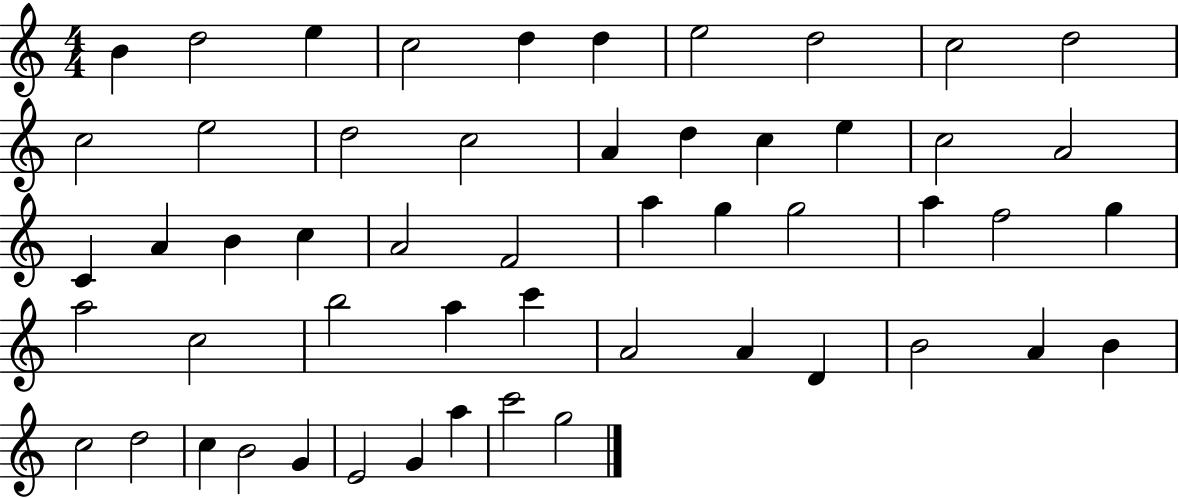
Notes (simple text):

B4/q D5/h E5/q C5/h D5/q D5/q E5/h D5/h C5/h D5/h C5/h E5/h D5/h C5/h A4/q D5/q C5/q E5/q C5/h A4/h C4/q A4/q B4/q C5/q A4/h F4/h A5/q G5/q G5/h A5/q F5/h G5/q A5/h C5/h B5/h A5/q C6/q A4/h A4/q D4/q B4/h A4/q B4/q C5/h D5/h C5/q B4/h G4/q E4/h G4/q A5/q C6/h G5/h